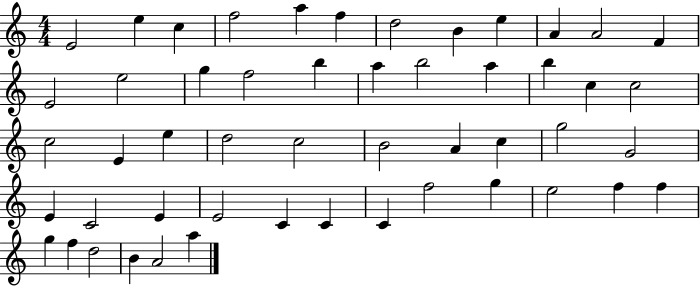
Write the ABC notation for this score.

X:1
T:
M:4/4
L:1/8
K:C
E4 e2 c2 | f4 a2 f2 | d4 B2 e2 | A2 A4 F2 |
E4 e4 | g2 f4 b2 | a2 b4 a2 | b2 c2 c4 |
c4 E2 e2 | d4 c4 | B4 A2 c2 | g4 G4 |
E2 C4 E2 | E4 C2 C2 | C2 f4 g2 | e4 f2 f2 |
g2 f2 d4 | B2 A4 a2 |]